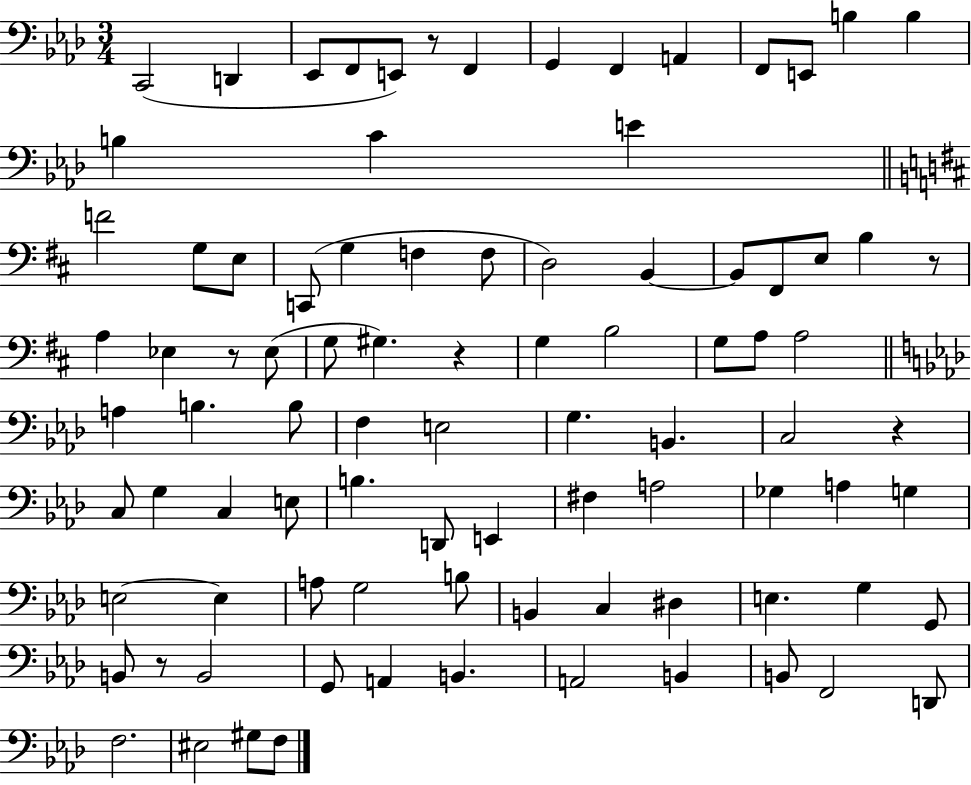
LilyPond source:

{
  \clef bass
  \numericTimeSignature
  \time 3/4
  \key aes \major
  c,2( d,4 | ees,8 f,8 e,8) r8 f,4 | g,4 f,4 a,4 | f,8 e,8 b4 b4 | \break b4 c'4 e'4 | \bar "||" \break \key b \minor f'2 g8 e8 | c,8( g4 f4 f8 | d2) b,4~ | b,8 fis,8 e8 b4 r8 | \break a4 ees4 r8 ees8( | g8 gis4.) r4 | g4 b2 | g8 a8 a2 | \break \bar "||" \break \key f \minor a4 b4. b8 | f4 e2 | g4. b,4. | c2 r4 | \break c8 g4 c4 e8 | b4. d,8 e,4 | fis4 a2 | ges4 a4 g4 | \break e2~ e4 | a8 g2 b8 | b,4 c4 dis4 | e4. g4 g,8 | \break b,8 r8 b,2 | g,8 a,4 b,4. | a,2 b,4 | b,8 f,2 d,8 | \break f2. | eis2 gis8 f8 | \bar "|."
}